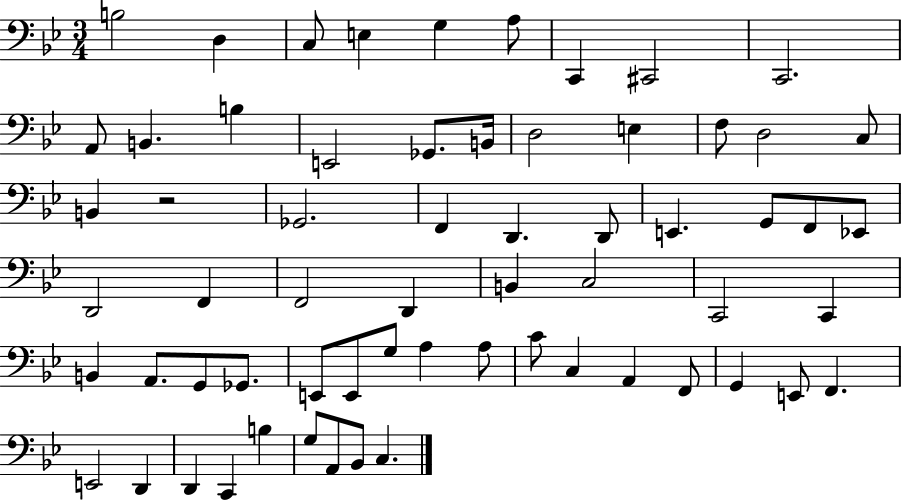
B3/h D3/q C3/e E3/q G3/q A3/e C2/q C#2/h C2/h. A2/e B2/q. B3/q E2/h Gb2/e. B2/s D3/h E3/q F3/e D3/h C3/e B2/q R/h Gb2/h. F2/q D2/q. D2/e E2/q. G2/e F2/e Eb2/e D2/h F2/q F2/h D2/q B2/q C3/h C2/h C2/q B2/q A2/e. G2/e Gb2/e. E2/e E2/e G3/e A3/q A3/e C4/e C3/q A2/q F2/e G2/q E2/e F2/q. E2/h D2/q D2/q C2/q B3/q G3/e A2/e Bb2/e C3/q.